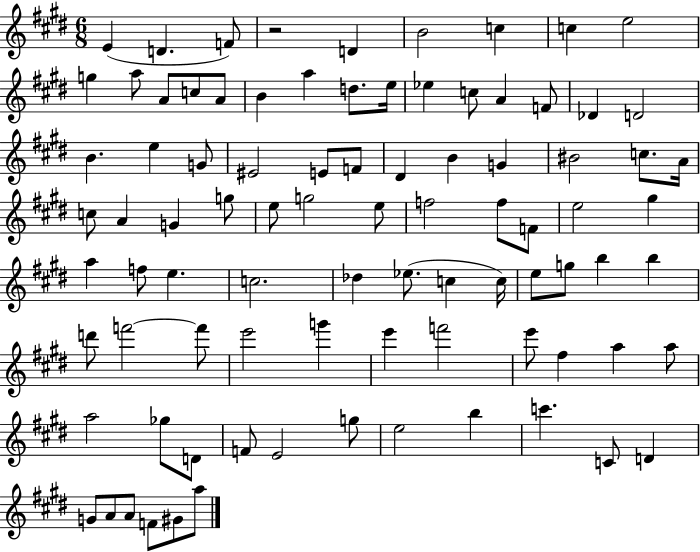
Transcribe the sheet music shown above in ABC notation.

X:1
T:
M:6/8
L:1/8
K:E
(E2 =D3 =F) | z4 =D2 | B4 =c2 | =c2 e4 |
=g2 a A =c A | B2 a2 =d3/2 e/2 | _e2 =c A2 =F | _D2 =D4 |
B3 e2 =G | ^E4 =E =F | D2 B2 =G2 | ^B4 =c3/2 A/2 |
=c A2 =G2 =g | e =g4 e | =f4 =f =F | e4 g2 |
a2 =f e3 | =c6 | _d2 (_e3/2 =c2 =c/2) | e =g b2 b2 |
=d' =f'4- =f' | e'4 =g'2 | e'2 =f'4 | e' f2 a2 a |
a4 _g =D | =F E4 =g | e4 b2 | =c'3 =C =D2 |
=G A A =F ^G a |]